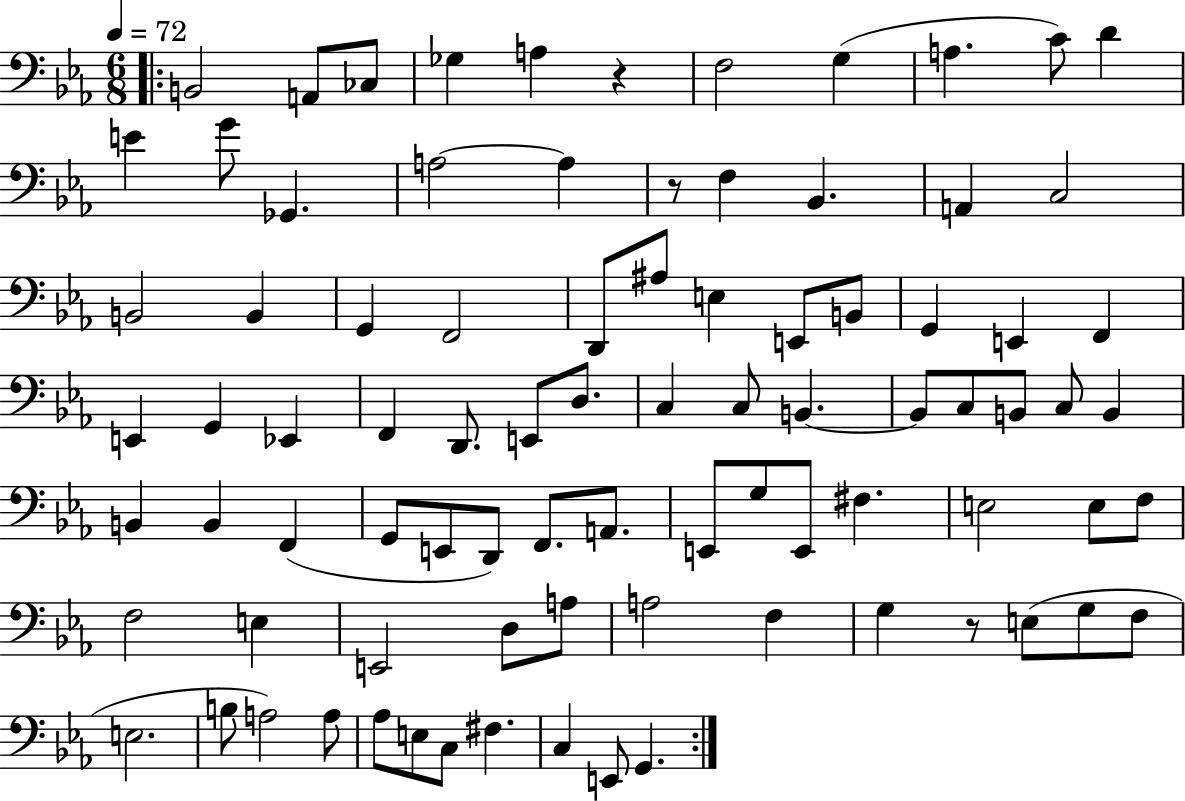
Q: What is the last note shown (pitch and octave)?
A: G2